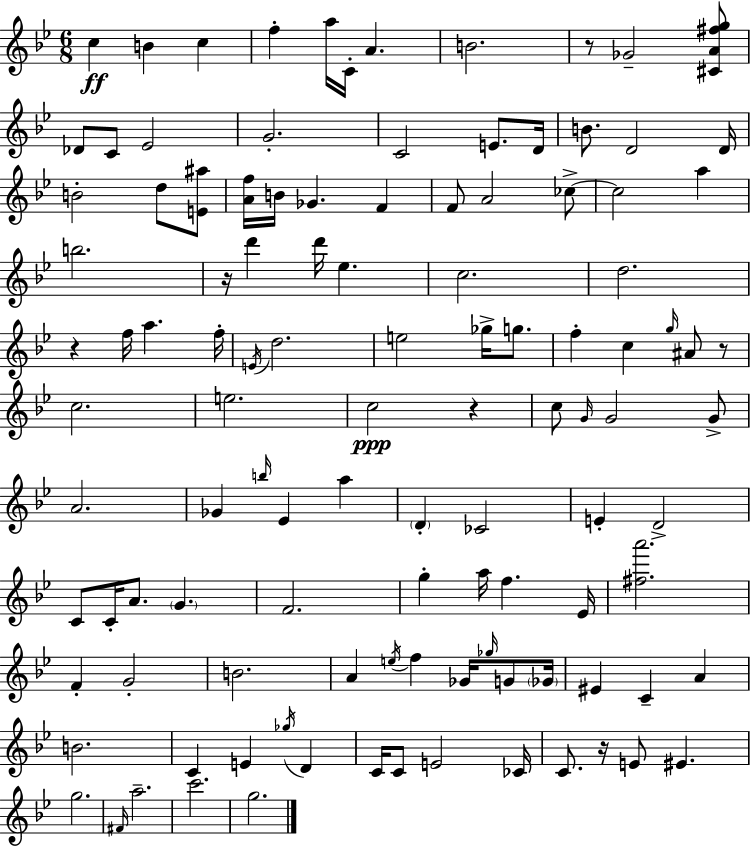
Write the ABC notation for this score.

X:1
T:
M:6/8
L:1/8
K:Gm
!ff!c2 =B2 c2 | .f2 a/2 .C/2 A3 | =B6 | z !tenuto!_G4 [^CA^f=g] |
_D C E4 | .G6 | C4 =E3/2 D/2 | =B3/2 D4 D/2 |
.=B4 d [=E^a] | [Af]/2 =B/2 _G3 F2 | F A4 !accent!_c- | _c4 a2 |
=b6 | z/2 d'2 d'/2 e3 | c6 | d6 |
z2 f/2 a3 .f/2 | {/=E/2} d6 | =e4 !accent!_g/2 =g3/2 | .f2 c2 {g/2} ^A z |
c6 | =e6 | !ppp!c4 z2 | c {G/2} G4 !accent!G |
A6 | _G2 {=b/2} E2 a2 | .D2 _C4 | .=E2 !accent!D4 |
C .C/2 A3/2 G3 | F6 | .g2 a/2 f3 E/2 | [^fa']6 |
.F2 .G4 | =B6 | A2 {/=e/2} f2 _G/2 {_g/2} =G _G/2 | ^E2 !tenuto!C2 A2 |
=B6 | C2 =E2 {/_g/2} D2 | C/2 C =E4 _C/2 | C3/2 z/2 =E ^E3 |
g6 | {^F/2} !tenuto!a6 | c'6 | g6 |]